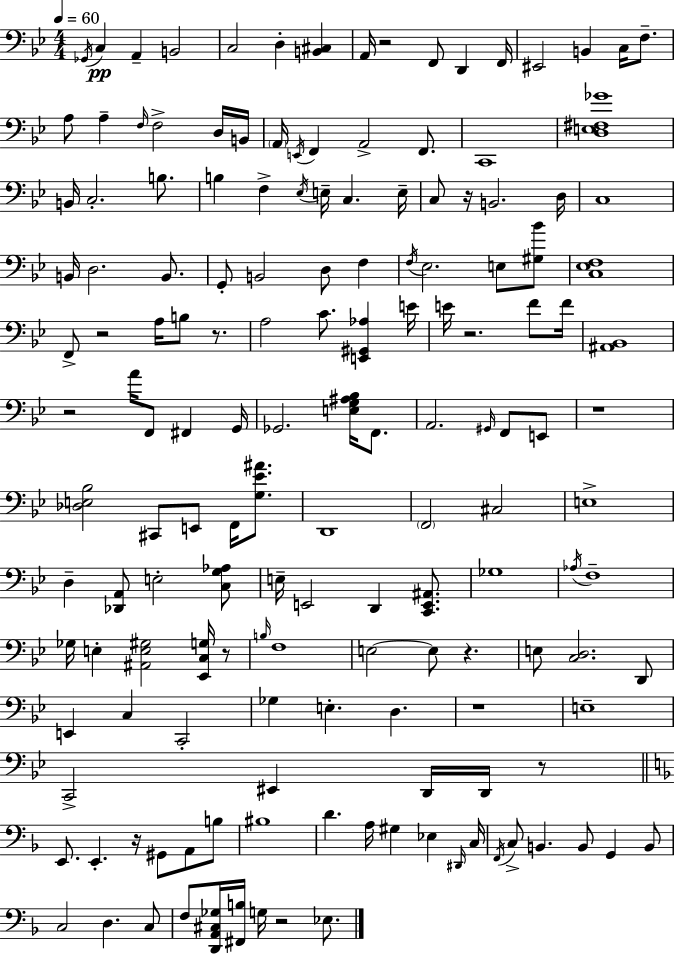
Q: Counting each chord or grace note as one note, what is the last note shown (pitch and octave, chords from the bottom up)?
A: Eb3